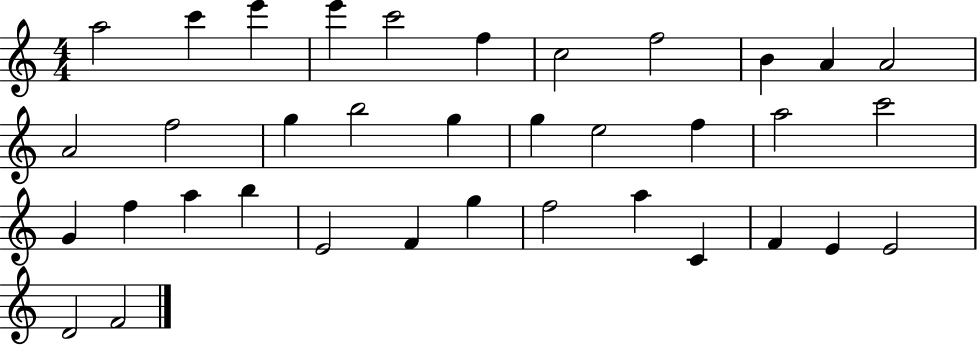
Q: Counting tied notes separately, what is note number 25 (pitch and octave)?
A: B5